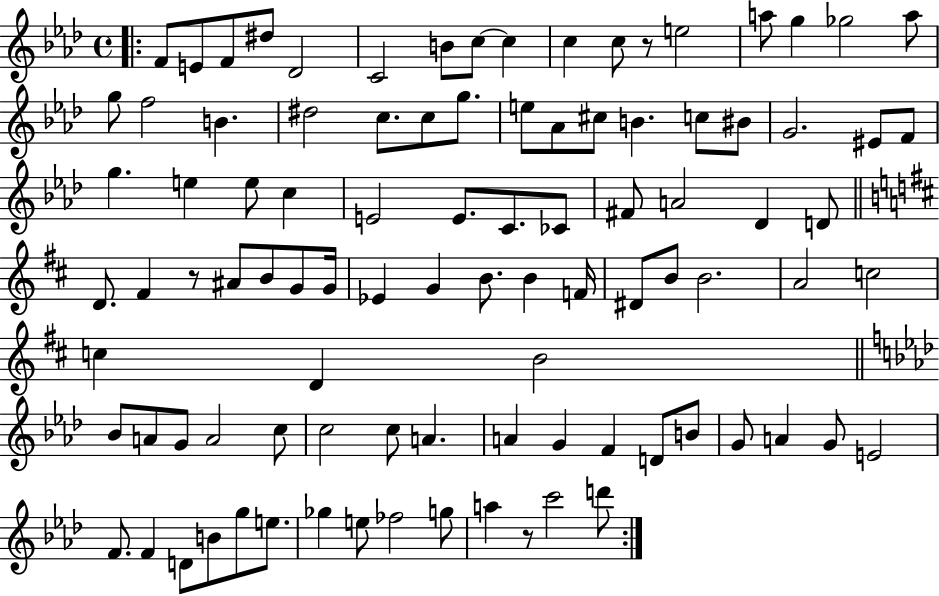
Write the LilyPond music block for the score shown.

{
  \clef treble
  \time 4/4
  \defaultTimeSignature
  \key aes \major
  \repeat volta 2 { \bar ".|:" f'8 e'8 f'8 dis''8 des'2 | c'2 b'8 c''8~ c''4 | c''4 c''8 r8 e''2 | a''8 g''4 ges''2 a''8 | \break g''8 f''2 b'4. | dis''2 c''8. c''8 g''8. | e''8 aes'8 cis''8 b'4. c''8 bis'8 | g'2. eis'8 f'8 | \break g''4. e''4 e''8 c''4 | e'2 e'8. c'8. ces'8 | fis'8 a'2 des'4 d'8 | \bar "||" \break \key b \minor d'8. fis'4 r8 ais'8 b'8 g'8 g'16 | ees'4 g'4 b'8. b'4 f'16 | dis'8 b'8 b'2. | a'2 c''2 | \break c''4 d'4 b'2 | \bar "||" \break \key aes \major bes'8 a'8 g'8 a'2 c''8 | c''2 c''8 a'4. | a'4 g'4 f'4 d'8 b'8 | g'8 a'4 g'8 e'2 | \break f'8. f'4 d'8 b'8 g''8 e''8. | ges''4 e''8 fes''2 g''8 | a''4 r8 c'''2 d'''8 | }
}